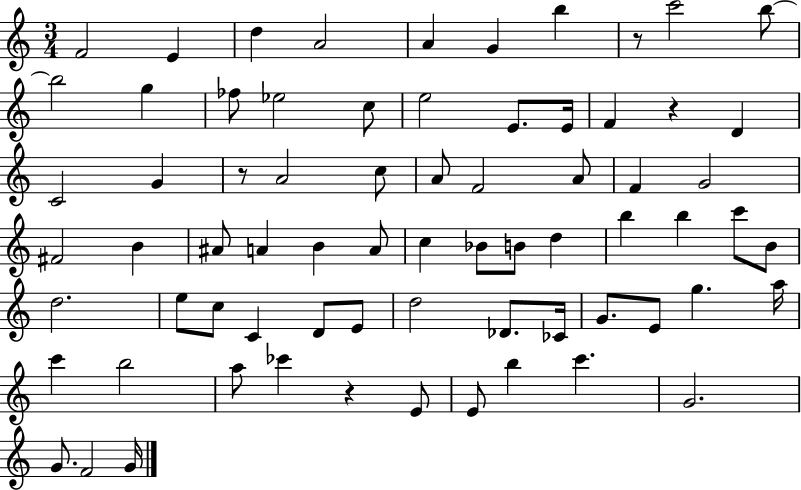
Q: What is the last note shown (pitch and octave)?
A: G4